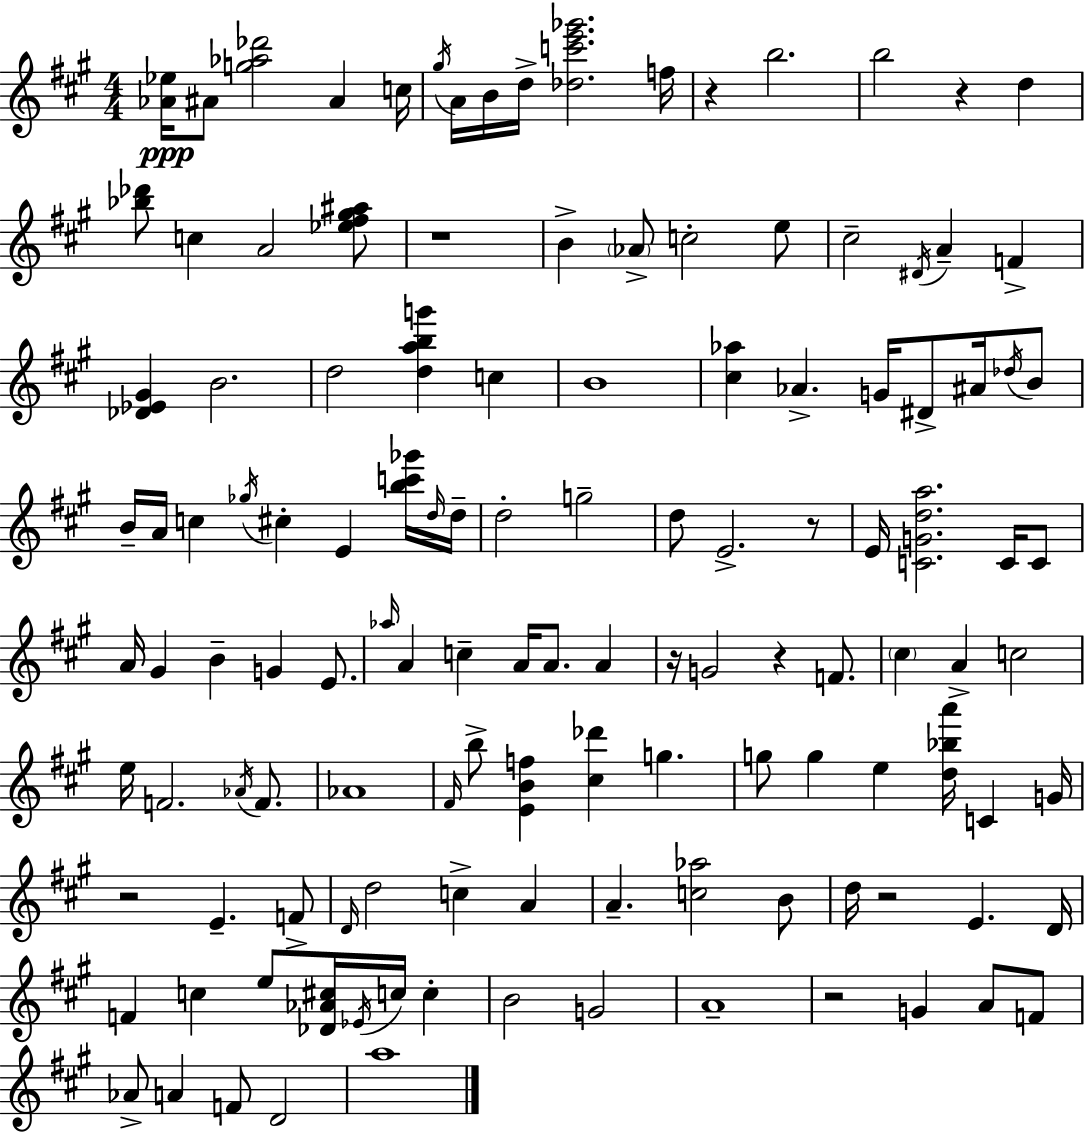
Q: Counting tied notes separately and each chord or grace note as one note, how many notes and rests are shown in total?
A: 127